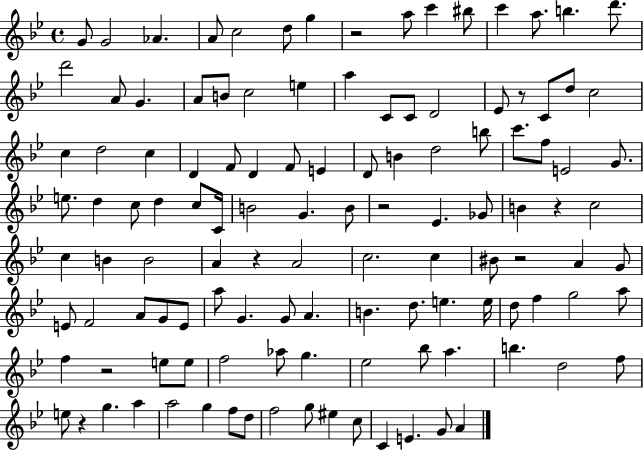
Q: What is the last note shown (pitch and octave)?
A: A4